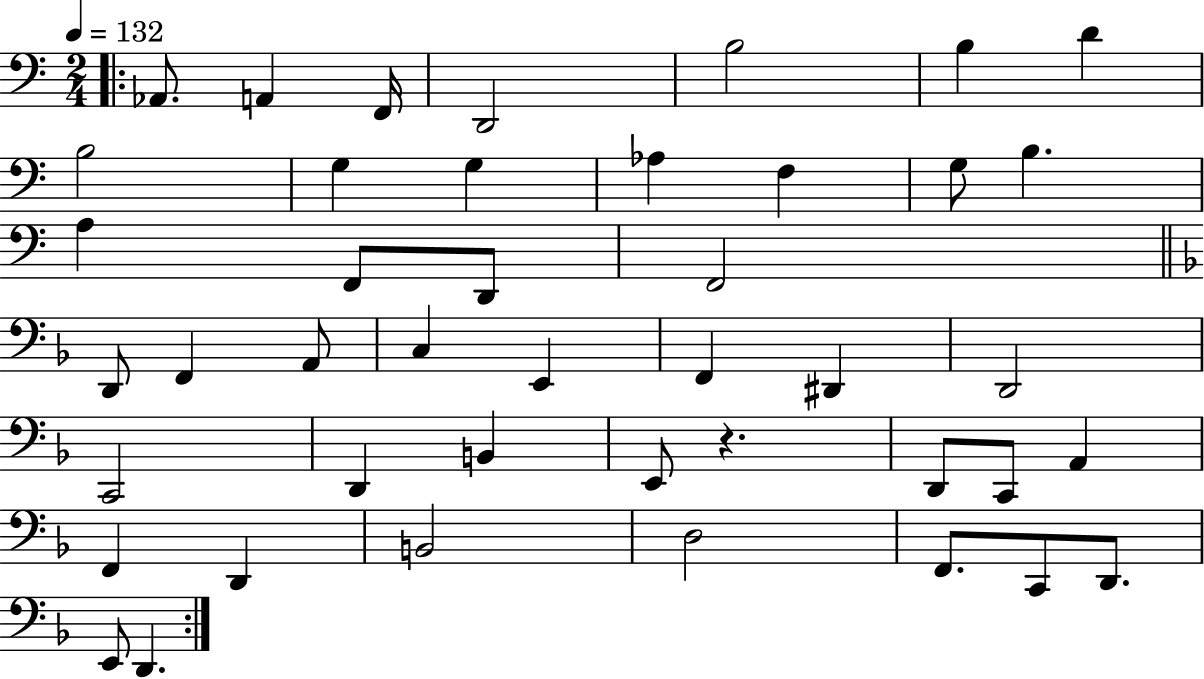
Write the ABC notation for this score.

X:1
T:
M:2/4
L:1/8
Q:1/4=132
K:C clef=bass
|: _A,,3/2 =A,,2 F,,/2 | D,,4 | B,4 | B,2 D2 |
B,4 | G,2 G,2 | _A,2 F,2 | G, B,3 |
A,2 F,, D,, | F,,4 ||
K:F clef=bass
D,, F,,2 A,, | C,2 E,,2 | F,,2 ^D,,2 | D,,4 |
C,,4 | D,,2 =B,,2 | E,, z3 | D,, C,, A,,2 |
F,,2 D,,2 | =B,,4 | D,4 | F,,3/2 C,, D,,3/2 |
E,, D,,3 :|